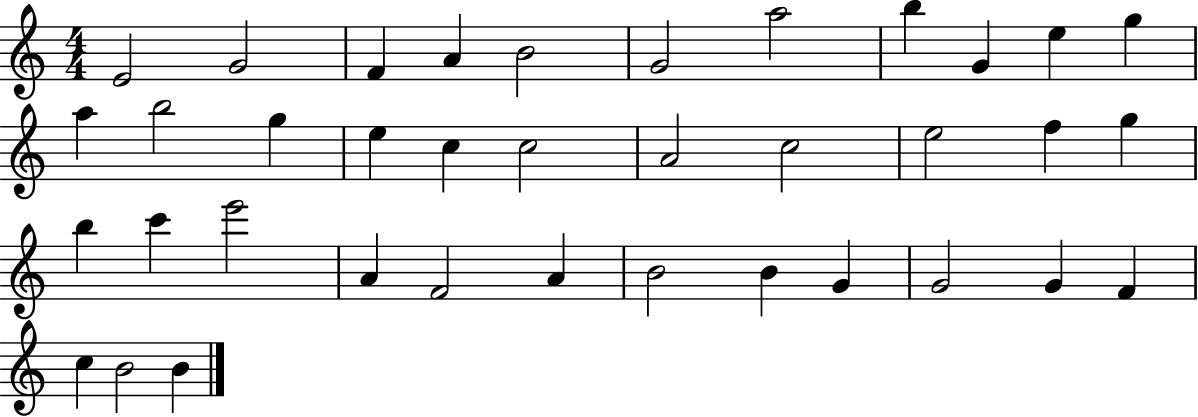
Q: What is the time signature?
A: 4/4